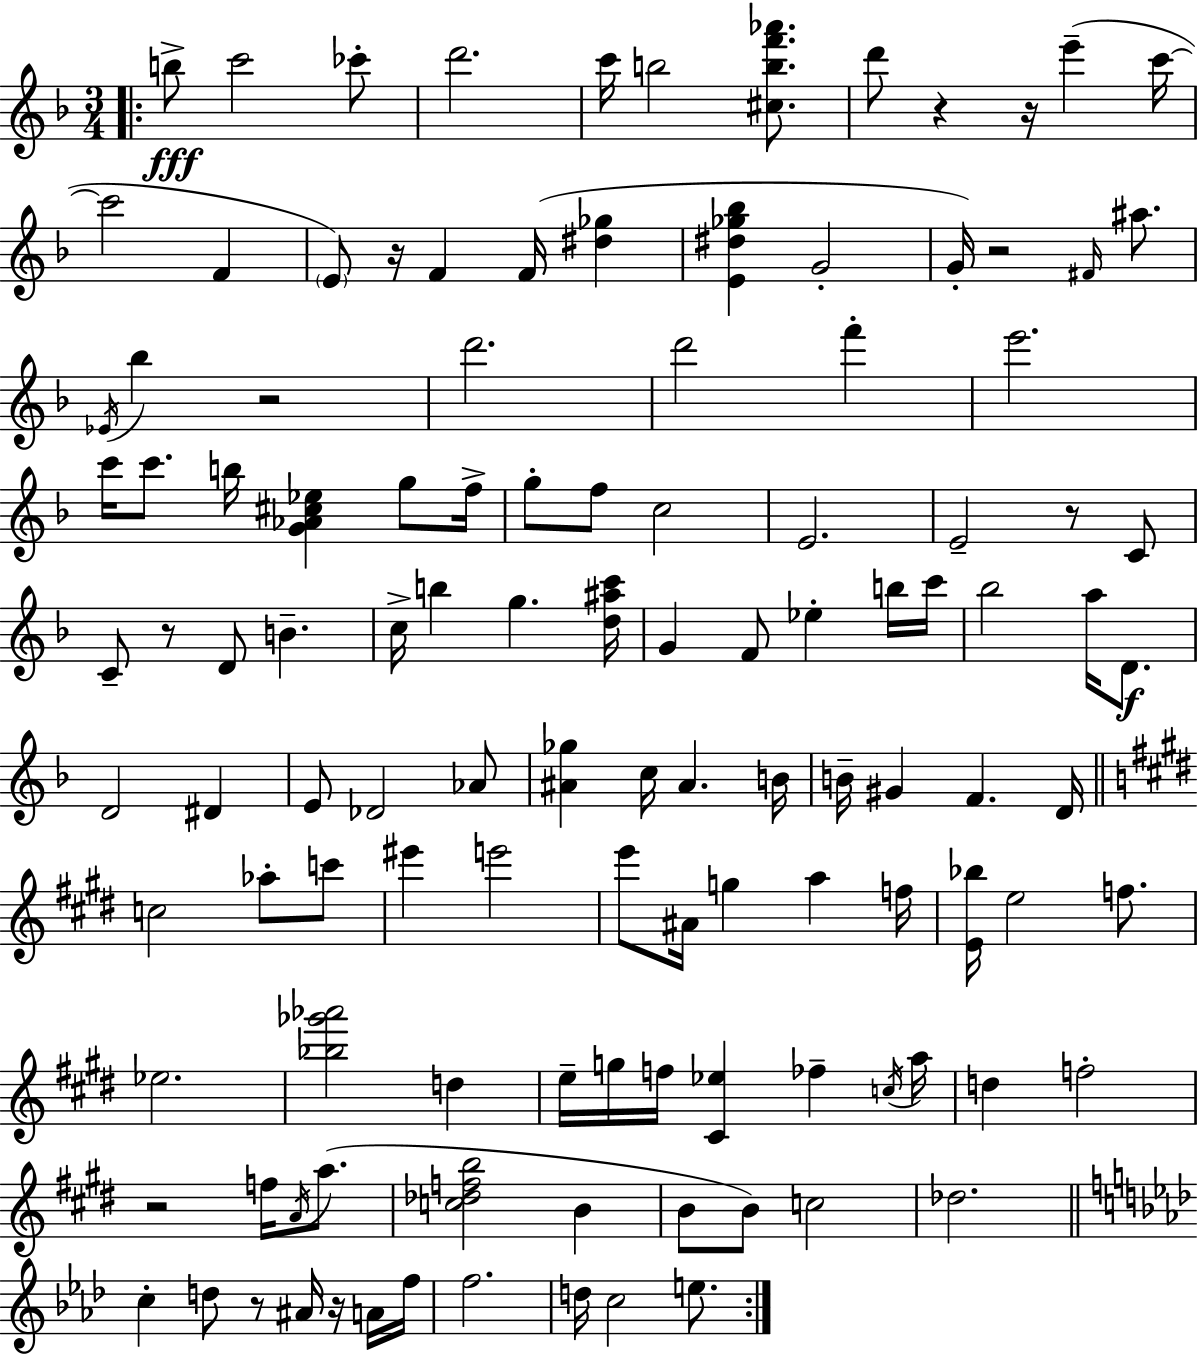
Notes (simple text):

B5/e C6/h Cb6/e D6/h. C6/s B5/h [C#5,B5,F6,Ab6]/e. D6/e R/q R/s E6/q C6/s C6/h F4/q E4/e R/s F4/q F4/s [D#5,Gb5]/q [E4,D#5,Gb5,Bb5]/q G4/h G4/s R/h {F#4/s} A#5/e. {Eb4/s} Bb5/q R/h D6/h. D6/h F6/q E6/h. C6/s C6/e. B5/s [G4,Ab4,C#5,Eb5]/q G5/e F5/s G5/e F5/e C5/h E4/h. E4/h R/e C4/e C4/e R/e D4/e B4/q. C5/s B5/q G5/q. [D5,A#5,C6]/s G4/q F4/e Eb5/q B5/s C6/s Bb5/h A5/s D4/e. D4/h D#4/q E4/e Db4/h Ab4/e [A#4,Gb5]/q C5/s A#4/q. B4/s B4/s G#4/q F4/q. D4/s C5/h Ab5/e C6/e E#6/q E6/h E6/e A#4/s G5/q A5/q F5/s [E4,Bb5]/s E5/h F5/e. Eb5/h. [Bb5,Gb6,Ab6]/h D5/q E5/s G5/s F5/s [C#4,Eb5]/q Fb5/q {C5/s} A5/s D5/q F5/h R/h F5/s {A4/s} A5/e. [C5,Db5,F5,B5]/h B4/q B4/e B4/e C5/h Db5/h. C5/q D5/e R/e A#4/s R/s A4/s F5/s F5/h. D5/s C5/h E5/e.